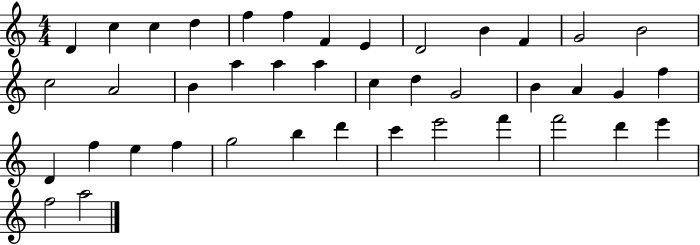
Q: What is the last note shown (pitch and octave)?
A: A5